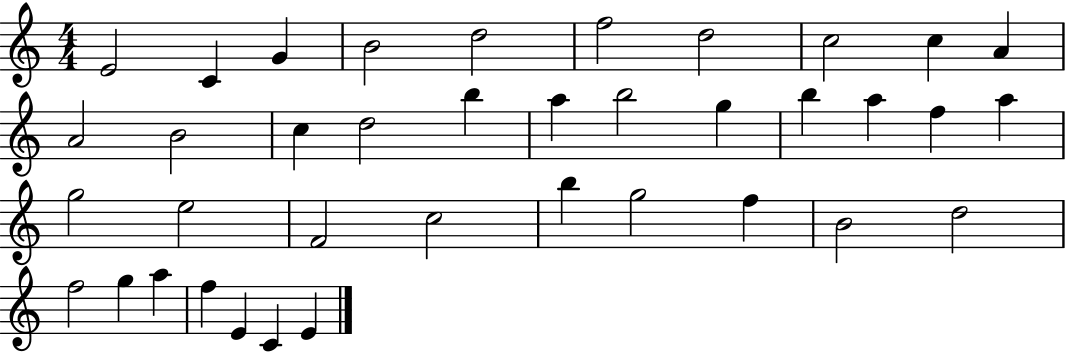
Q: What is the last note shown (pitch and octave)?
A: E4